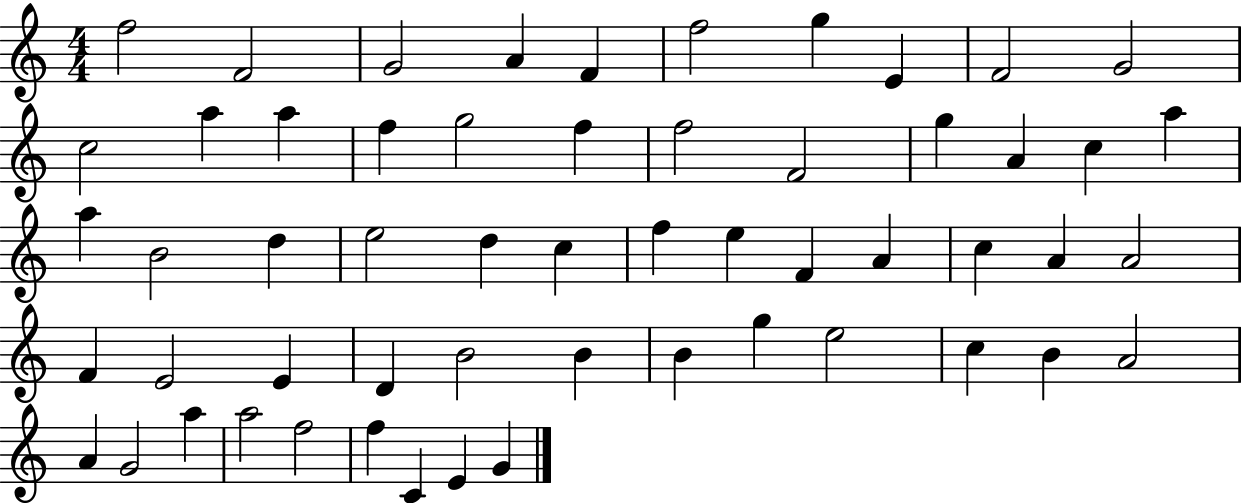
{
  \clef treble
  \numericTimeSignature
  \time 4/4
  \key c \major
  f''2 f'2 | g'2 a'4 f'4 | f''2 g''4 e'4 | f'2 g'2 | \break c''2 a''4 a''4 | f''4 g''2 f''4 | f''2 f'2 | g''4 a'4 c''4 a''4 | \break a''4 b'2 d''4 | e''2 d''4 c''4 | f''4 e''4 f'4 a'4 | c''4 a'4 a'2 | \break f'4 e'2 e'4 | d'4 b'2 b'4 | b'4 g''4 e''2 | c''4 b'4 a'2 | \break a'4 g'2 a''4 | a''2 f''2 | f''4 c'4 e'4 g'4 | \bar "|."
}